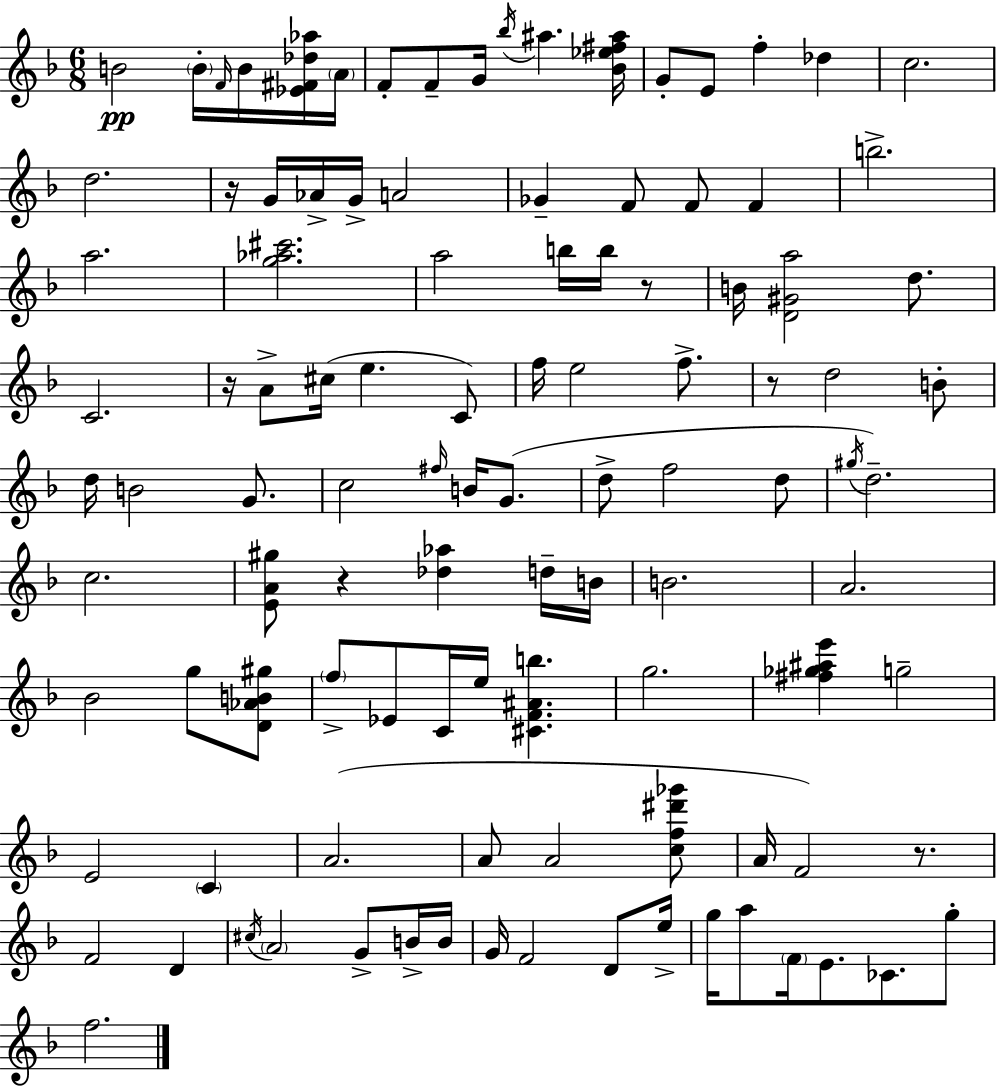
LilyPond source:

{
  \clef treble
  \numericTimeSignature
  \time 6/8
  \key f \major
  b'2\pp \parenthesize b'16-. \grace { f'16 } b'16 <ees' fis' des'' aes''>16 \parenthesize a'16 | f'8-. f'8-- g'16 \acciaccatura { bes''16 } ais''4. <bes' ees'' fis'' ais''>16 | g'8-. e'8 f''4-. des''4 | c''2. | \break d''2. | r16 g'16 aes'16-> g'16-> a'2 | ges'4-- f'8 f'8 f'4 | b''2.-> | \break a''2. | <g'' aes'' cis'''>2. | a''2 b''16 b''16 r8 | b'16 <d' gis' a''>2 d''8. | \break c'2. | r16 a'8-> cis''16( e''4. c'8) | f''16 e''2 f''8.-> | r8 d''2 b'8-. | \break d''16 b'2 g'8. | c''2 \grace { fis''16 } b'16 g'8.( | d''8-> f''2 d''8 | \acciaccatura { gis''16 } d''2.--) | \break c''2. | <e' a' gis''>8 r4 <des'' aes''>4 d''16-- b'16 | b'2. | a'2. | \break bes'2 g''8 <d' aes' b' gis''>8 | \parenthesize f''8-> ees'8 c'16 e''16 <cis' f' ais' b''>4. | g''2. | <fis'' ges'' ais'' e'''>4 g''2-- | \break e'2 \parenthesize c'4 | a'2.( | a'8 a'2 <c'' f'' dis''' ges'''>8 | a'16 f'2) r8. | \break f'2 d'4 | \acciaccatura { cis''16 } \parenthesize a'2 g'8-> b'16-> b'16 | g'16 f'2 d'8 e''16-> | g''16 a''8 \parenthesize f'16 e'8. ces'8. g''8-. | \break f''2. | \bar "|."
}